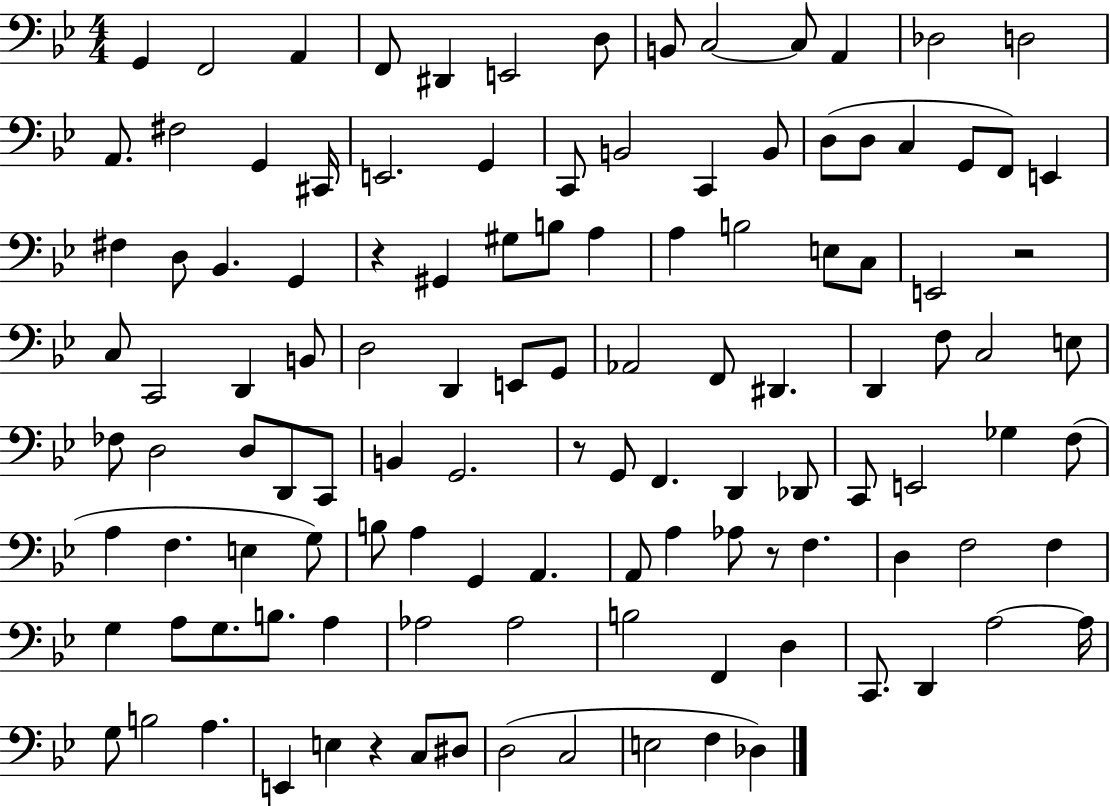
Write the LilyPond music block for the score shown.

{
  \clef bass
  \numericTimeSignature
  \time 4/4
  \key bes \major
  g,4 f,2 a,4 | f,8 dis,4 e,2 d8 | b,8 c2~ c8 a,4 | des2 d2 | \break a,8. fis2 g,4 cis,16 | e,2. g,4 | c,8 b,2 c,4 b,8 | d8( d8 c4 g,8 f,8) e,4 | \break fis4 d8 bes,4. g,4 | r4 gis,4 gis8 b8 a4 | a4 b2 e8 c8 | e,2 r2 | \break c8 c,2 d,4 b,8 | d2 d,4 e,8 g,8 | aes,2 f,8 dis,4. | d,4 f8 c2 e8 | \break fes8 d2 d8 d,8 c,8 | b,4 g,2. | r8 g,8 f,4. d,4 des,8 | c,8 e,2 ges4 f8( | \break a4 f4. e4 g8) | b8 a4 g,4 a,4. | a,8 a4 aes8 r8 f4. | d4 f2 f4 | \break g4 a8 g8. b8. a4 | aes2 aes2 | b2 f,4 d4 | c,8. d,4 a2~ a16 | \break g8 b2 a4. | e,4 e4 r4 c8 dis8 | d2( c2 | e2 f4 des4) | \break \bar "|."
}